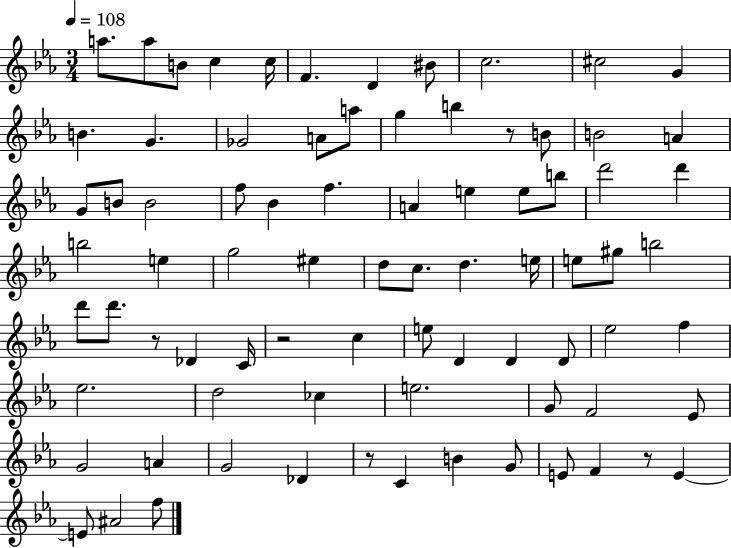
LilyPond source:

{
  \clef treble
  \numericTimeSignature
  \time 3/4
  \key ees \major
  \tempo 4 = 108
  a''8. a''8 b'8 c''4 c''16 | f'4. d'4 bis'8 | c''2. | cis''2 g'4 | \break b'4. g'4. | ges'2 a'8 a''8 | g''4 b''4 r8 b'8 | b'2 a'4 | \break g'8 b'8 b'2 | f''8 bes'4 f''4. | a'4 e''4 e''8 b''8 | d'''2 d'''4 | \break b''2 e''4 | g''2 eis''4 | d''8 c''8. d''4. e''16 | e''8 gis''8 b''2 | \break d'''8 d'''8. r8 des'4 c'16 | r2 c''4 | e''8 d'4 d'4 d'8 | ees''2 f''4 | \break ees''2. | d''2 ces''4 | e''2. | g'8 f'2 ees'8 | \break g'2 a'4 | g'2 des'4 | r8 c'4 b'4 g'8 | e'8 f'4 r8 e'4~ | \break e'8 ais'2 f''8 | \bar "|."
}